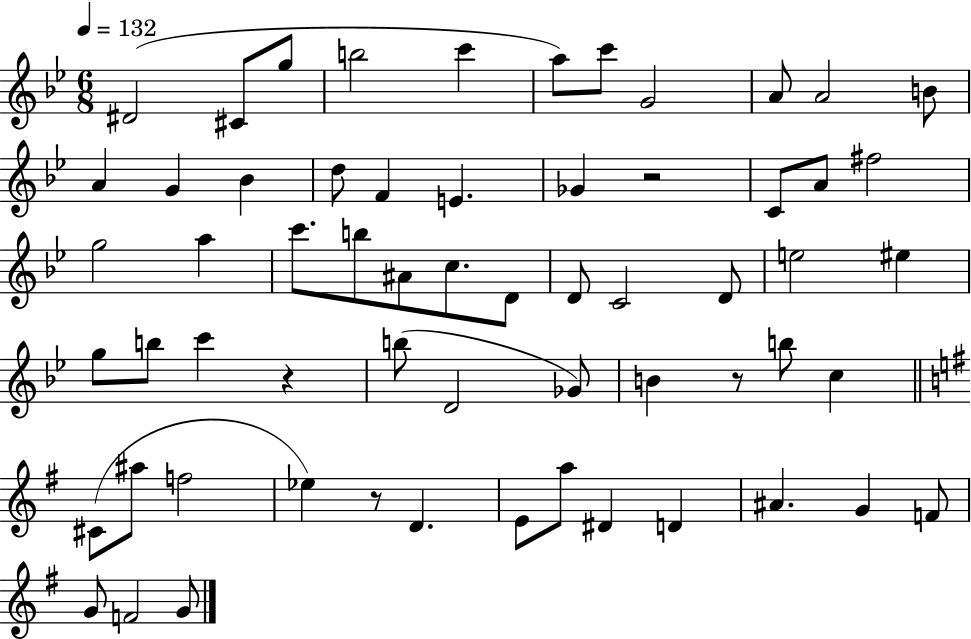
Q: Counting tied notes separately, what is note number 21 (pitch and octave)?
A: F#5